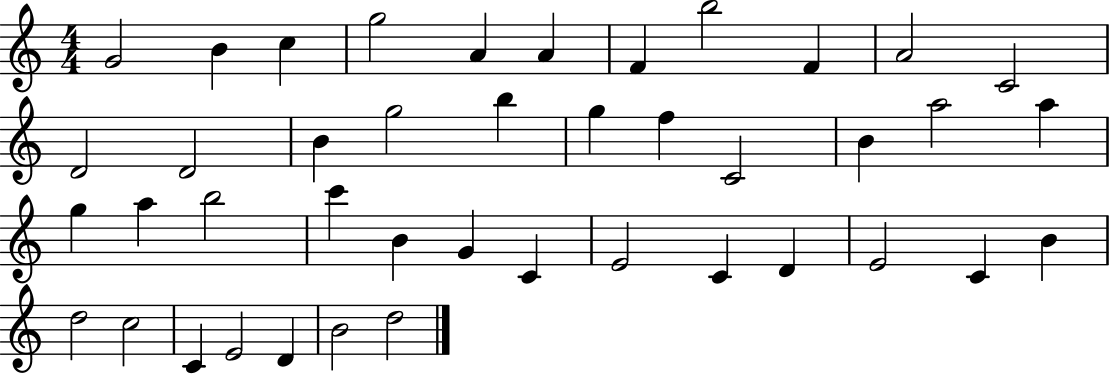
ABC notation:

X:1
T:
M:4/4
L:1/8
K:C
G4 B2 c2 | g4 A2 A2 | F2 b4 F2 | A4 C4 |
D4 D4 | B2 g4 b2 | g2 f2 C4 | B2 a4 a2 |
g2 a2 b4 | c'2 B2 G2 C2 | E4 C2 D2 | E4 C2 B2 |
d4 c4 | C2 E4 D2 | B4 d4 |]